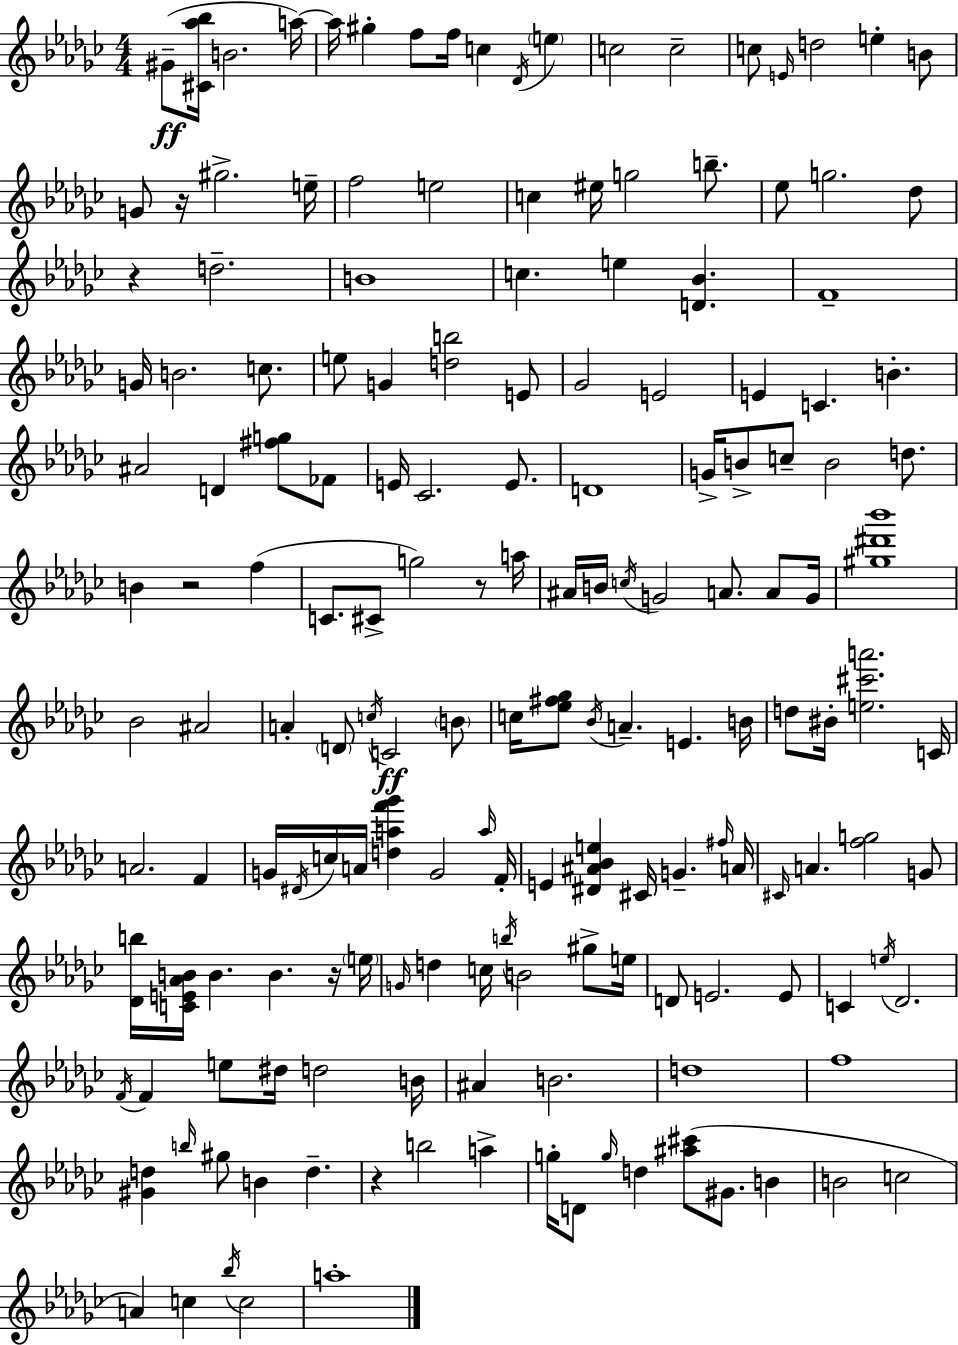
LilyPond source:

{
  \clef treble
  \numericTimeSignature
  \time 4/4
  \key ees \minor
  gis'8--(\ff <cis' aes'' bes''>16 b'2. a''16~) | a''16 gis''4-. f''8 f''16 c''4 \acciaccatura { des'16 } \parenthesize e''4 | c''2 c''2-- | c''8 \grace { e'16 } d''2 e''4-. b'8 | \break g'8 r16 gis''2.-> e''16-- | f''2 e''2 | c''4 eis''16 g''2 b''8.-- | ees''8 g''2. des''8 | \break r4 d''2.-- | b'1 | c''4. e''4 <d' bes'>4. | f'1-- | \break g'16 b'2. c''8. | e''8 g'4 <d'' b''>2 e'8 | ges'2 e'2 | e'4 c'4. b'4.-. | \break ais'2 d'4 <fis'' g''>8 fes'8 | e'16 ces'2. e'8. | d'1 | g'16-> b'8-> c''8-- b'2 d''8. | \break b'4 r2 f''4( | c'8. cis'8-> g''2) r8 a''16 | ais'16 b'16 \acciaccatura { c''16 } g'2 a'8. a'8 g'16 | <gis'' dis''' bes'''>1 | \break bes'2 ais'2 | a'4-. \parenthesize d'8 \acciaccatura { c''16 }\ff c'2 \parenthesize b'8 | c''16 <ees'' fis'' ges''>8 \acciaccatura { bes'16 } a'4.-- e'4. b'16 | d''8 bis'16-. <e'' cis''' a'''>2. c'16 | \break a'2. f'4 | g'16 \acciaccatura { dis'16 } c''16 a'16 <d'' a'' f''' ges'''>4 g'2 \grace { a''16 } f'16-. | e'4 <dis' ais' bes' e''>4 cis'16 g'4.-- \grace { fis''16 } a'16 | \grace { cis'16 } a'4. <f'' g''>2 g'8 | \break <des' b''>16 <c' e' aes' b'>16 b'4. b'4. r16 \parenthesize e''16 | \grace { g'16 } d''4 c''16 \acciaccatura { b''16 } b'2 gis''8-> e''16 | d'8 e'2. e'8 | c'4 \acciaccatura { e''16 } des'2. | \break \acciaccatura { f'16 } f'4 e''8 dis''16 d''2 b'16 | ais'4 b'2. | d''1 | f''1 | \break <gis' d''>4 \grace { b''16 } gis''8 b'4 d''4.-- | r4 b''2 a''4-> | g''16-. d'8 \grace { g''16 } d''4 <ais'' cis'''>8( gis'8. b'4 | b'2 c''2 | \break a'4) c''4 \acciaccatura { bes''16 } c''2 | a''1-. | \bar "|."
}